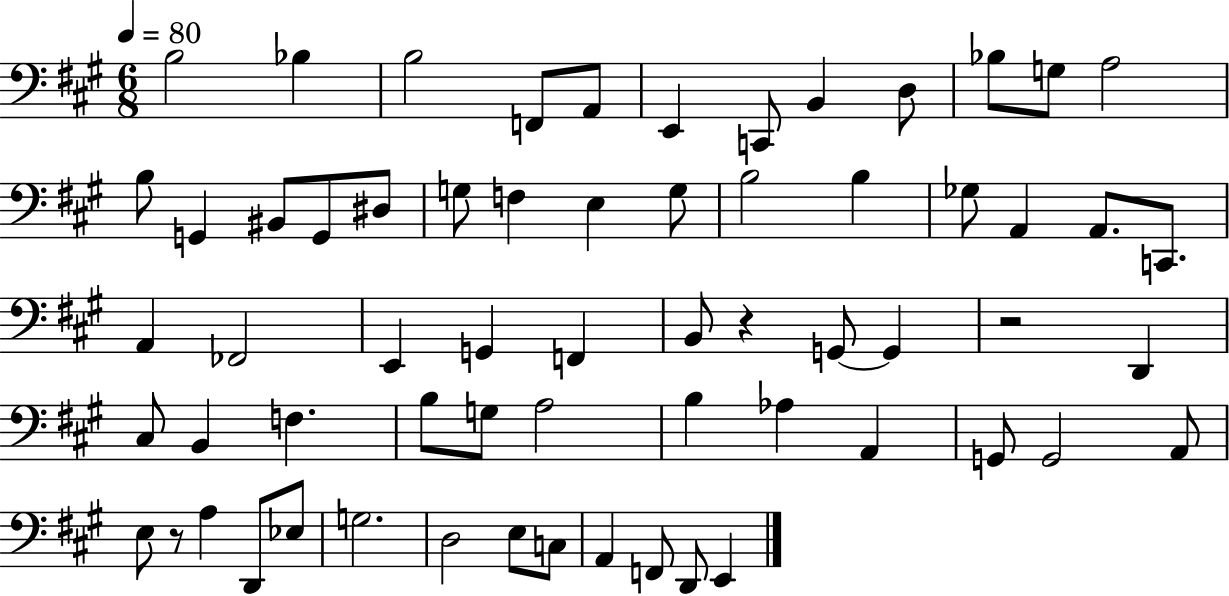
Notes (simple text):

B3/h Bb3/q B3/h F2/e A2/e E2/q C2/e B2/q D3/e Bb3/e G3/e A3/h B3/e G2/q B#2/e G2/e D#3/e G3/e F3/q E3/q G3/e B3/h B3/q Gb3/e A2/q A2/e. C2/e. A2/q Fb2/h E2/q G2/q F2/q B2/e R/q G2/e G2/q R/h D2/q C#3/e B2/q F3/q. B3/e G3/e A3/h B3/q Ab3/q A2/q G2/e G2/h A2/e E3/e R/e A3/q D2/e Eb3/e G3/h. D3/h E3/e C3/e A2/q F2/e D2/e E2/q